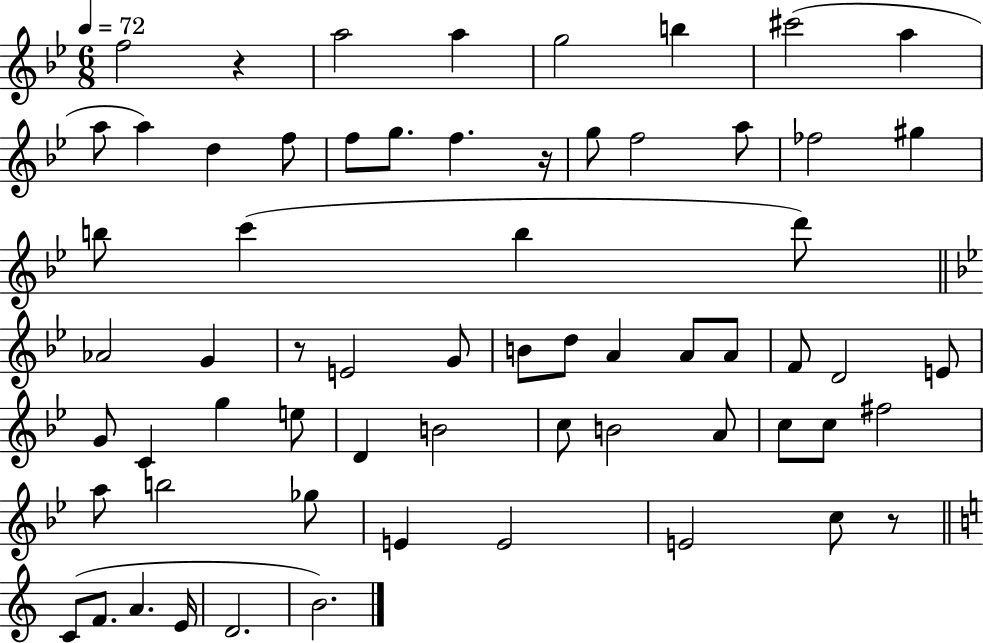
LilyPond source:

{
  \clef treble
  \numericTimeSignature
  \time 6/8
  \key bes \major
  \tempo 4 = 72
  f''2 r4 | a''2 a''4 | g''2 b''4 | cis'''2( a''4 | \break a''8 a''4) d''4 f''8 | f''8 g''8. f''4. r16 | g''8 f''2 a''8 | fes''2 gis''4 | \break b''8 c'''4( b''4 d'''8) | \bar "||" \break \key bes \major aes'2 g'4 | r8 e'2 g'8 | b'8 d''8 a'4 a'8 a'8 | f'8 d'2 e'8 | \break g'8 c'4 g''4 e''8 | d'4 b'2 | c''8 b'2 a'8 | c''8 c''8 fis''2 | \break a''8 b''2 ges''8 | e'4 e'2 | e'2 c''8 r8 | \bar "||" \break \key a \minor c'8( f'8. a'4. e'16 | d'2. | b'2.) | \bar "|."
}